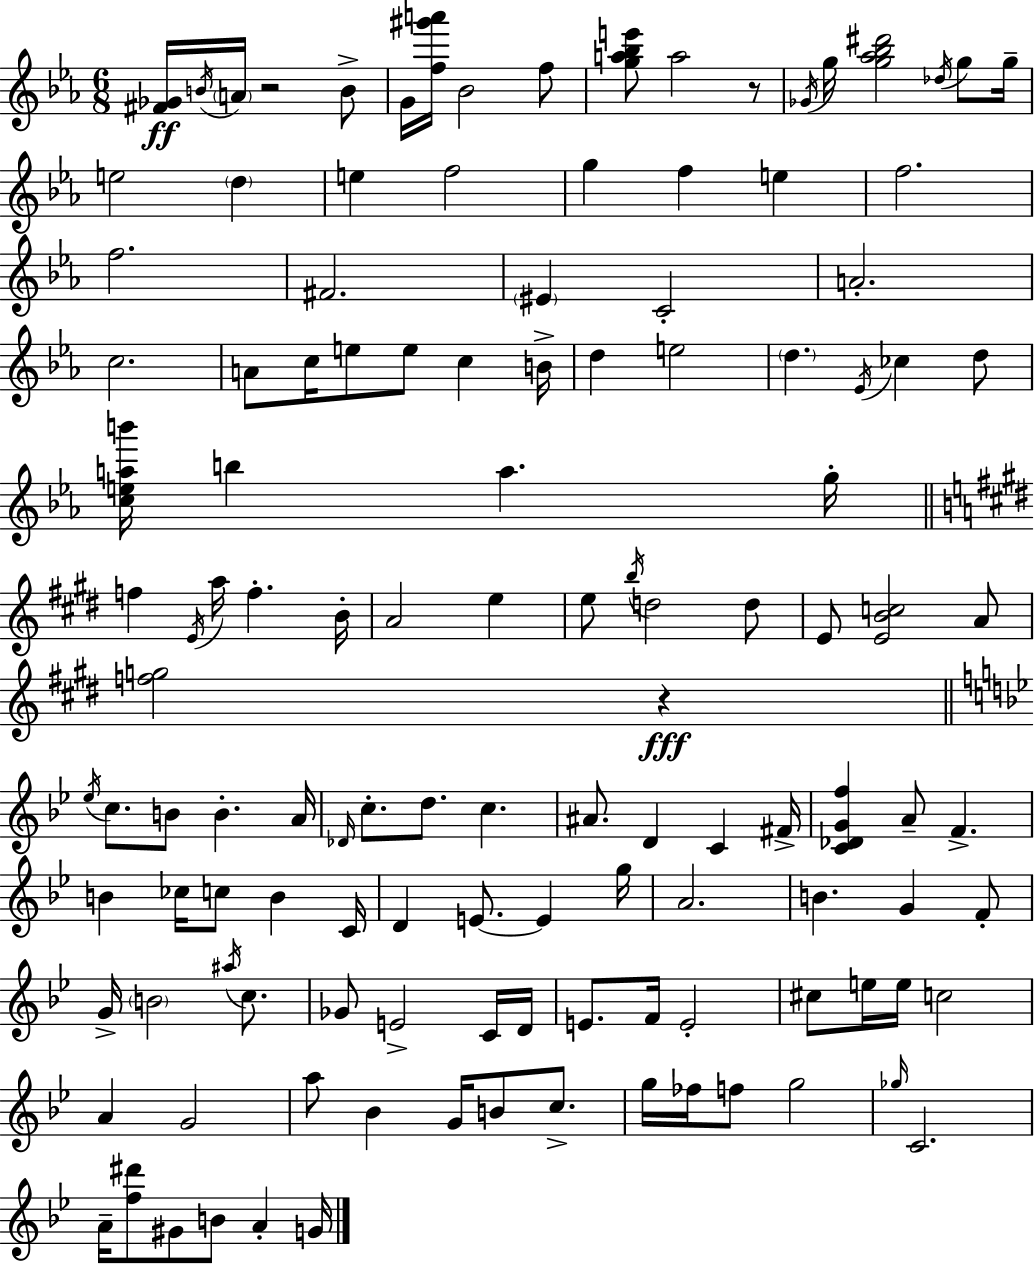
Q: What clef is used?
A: treble